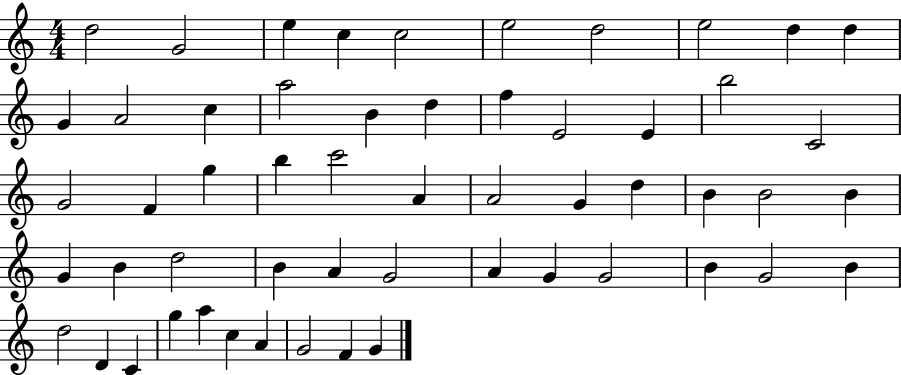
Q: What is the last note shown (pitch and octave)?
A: G4